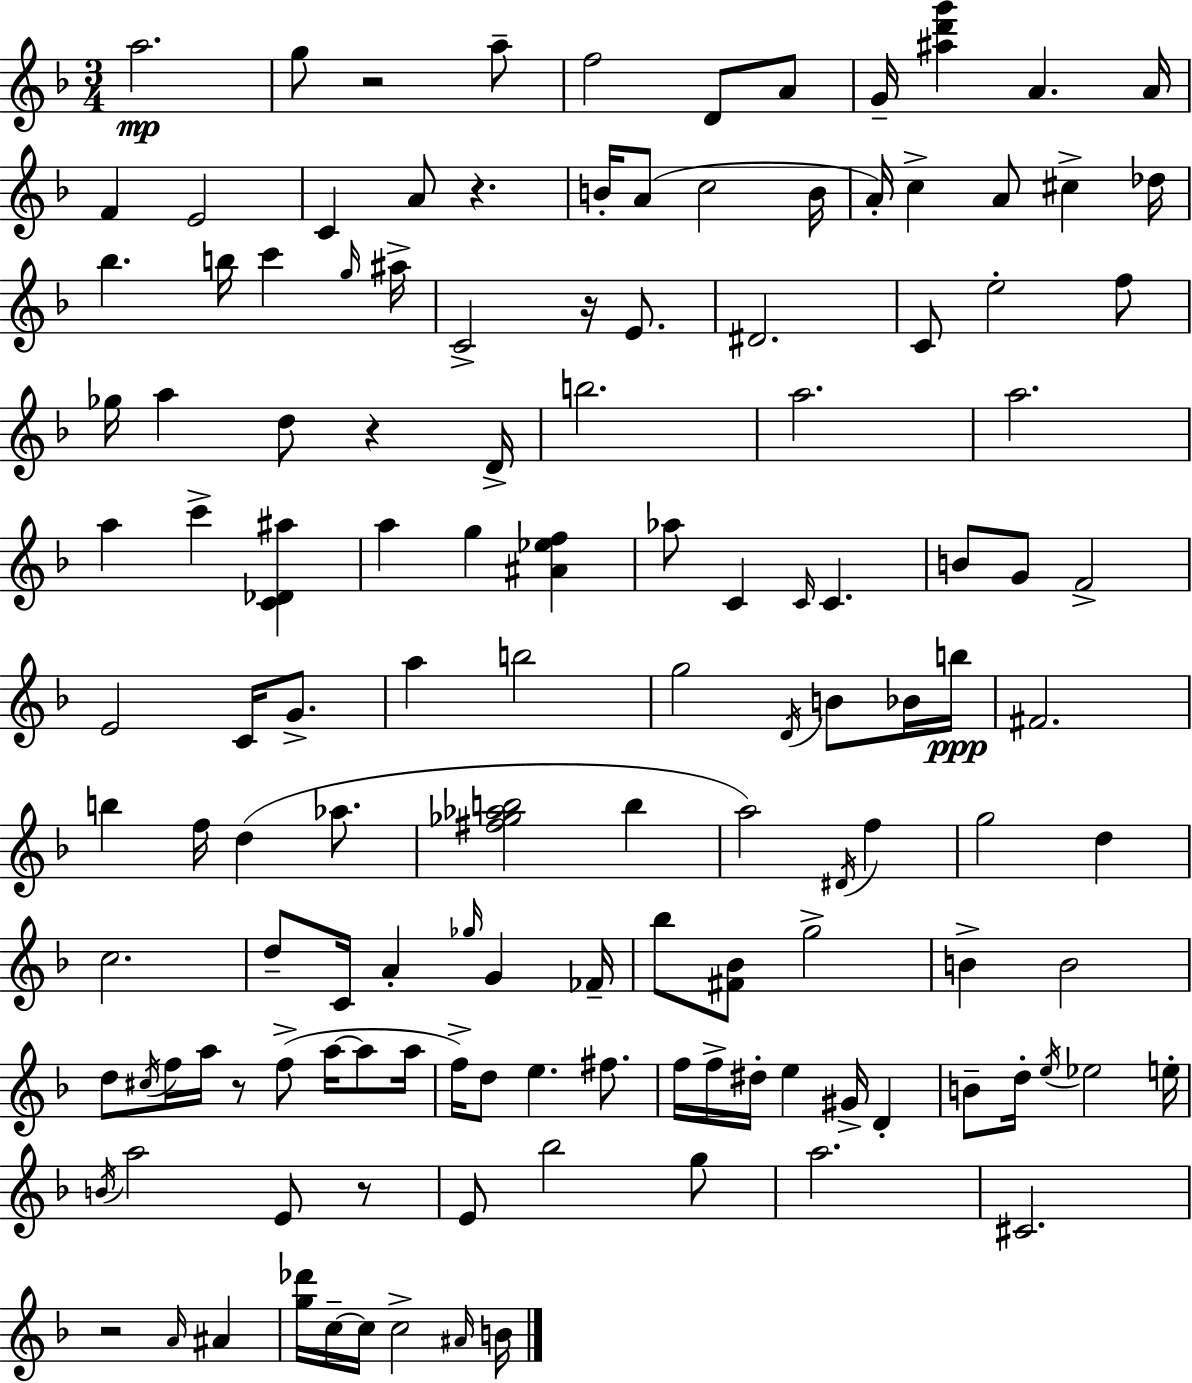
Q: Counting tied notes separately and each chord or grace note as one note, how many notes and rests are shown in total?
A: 134